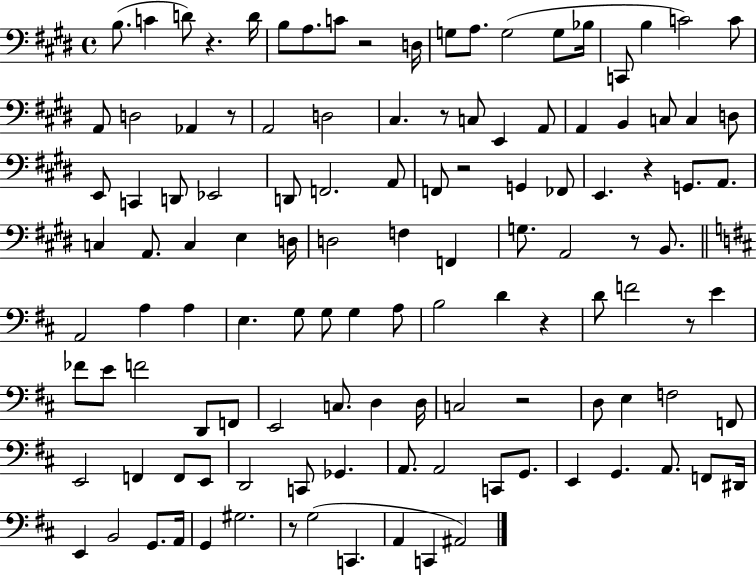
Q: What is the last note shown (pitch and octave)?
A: A#2